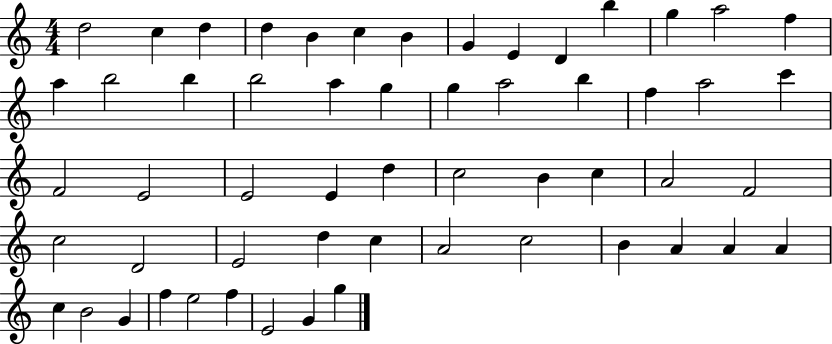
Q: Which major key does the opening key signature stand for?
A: C major